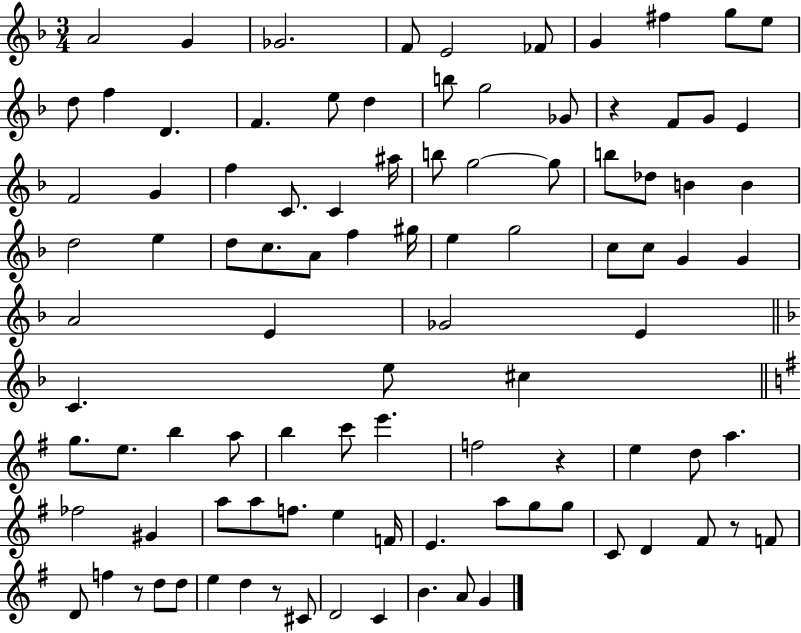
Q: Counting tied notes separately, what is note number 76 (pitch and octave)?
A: G5